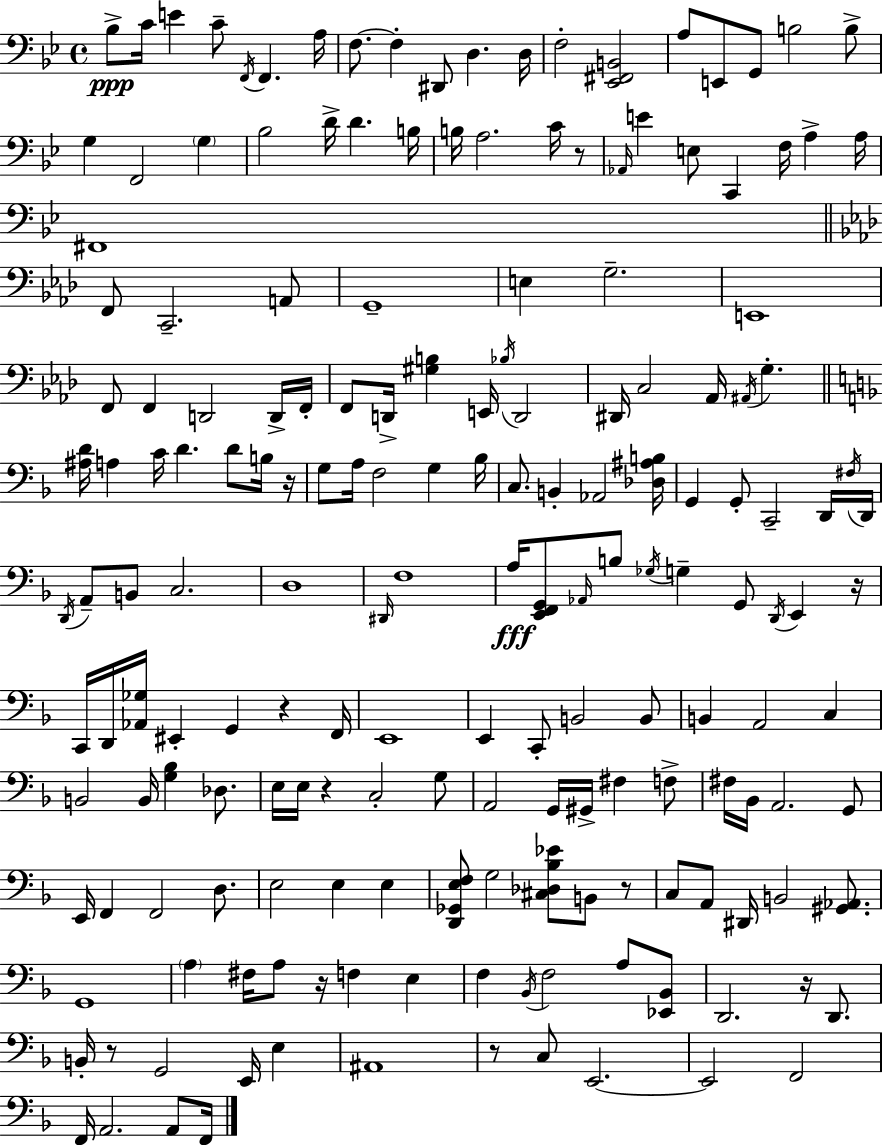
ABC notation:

X:1
T:
M:C
L:1/8
K:Bb clef=bass
!ppp!!accent!B, C/2 =E2 !tenuto!C {/F,,/2} F,,3 A,/2 | F,3/2- .F,2 ^D,, =D,3 =D,/2 | .F,4 [E,,^F,,=B,,]4 | A, =E,, G,, =B,4 !accent!=B, |
G,2 F,,4 G,2 | B,4 !accent!D/2 D3 =B,/2 | =B,/2 A,6 C/2 z | {_A,,/2} =E2 =E, C,,2 F,/2 !accent!=A,2 =A,/2 |
^F,,8 ||
K:Ab clef=bass
F,, !tenuto!C,,6 =A,, | !tenuto!G,,8 | =E,2 !tenuto!G,6 | =E,,8 |
F,, F,,2 =D,,4 !accent!=D,,/2 .F,,/2 | F,, !accent!=D,,/2 [^G,=B,]2 =E,,/2 {/_B,/2} =D,,4 | ^D,,/2 C,4 A,,/2 {/^A,,/2} .G,3 ||
K:F clef=bass
[^A,D]/2 =A,2 C/2 D3 D =B,/2 z/2 | G, A,/2 F,4 G,2 B,/2 | C,3/2 .=B,,2 _A,,4 [_D,^A,=B,]/2 | G,,2 .G,, !tenuto!C,,4 D,,/2 {/^F,/2} D,,/2 |
{/D,,/2} !tenuto!A,, =B,, C,6 | D,8 | {^D,,/2} F,8 | !fff!A,/2 [E,,F,,G,,] {_A,,/2} =B, {/_G,/2} !tenuto!=G,2 =G,, {/D,,/2} E,,2 z/2 |
C,,/2 D,,/2 [_A,,_G,]/2 .^E,,2 =G,,2 z2 F,,/2 | E,,8 | E,,2 .C,, =B,,4 =B,, | =B,,2 A,,4 C,2 |
=B,,4 =B,,/2 [G,_B,]2 _D,3/2 | E,/2 E,/2 z2 .C,4 G, | A,,4 G,,/2 !accent!^G,,/2 ^F,2 !accent!=F, | ^F,/2 B,,/2 A,,6 G,, |
E,,/2 F,,2 F,,4 D,3/2 | E,4 E,2 E,2 | [D,,_G,,E,F,] =G,4 [^C,_D,B,_E] =B,, z | C, A,, ^D,,/2 =B,,4 [^G,,_A,,]3/2 |
G,,8 | A,2 ^F,/2 A, z/2 =F,2 E,2 | F,2 {/B,,/2} F,4 A, [_E,,B,,] | D,,6 z/2 D,,3/2 |
.=B,,/2 z G,,4 E,,/2 E,2 | ^A,,8 | z C, E,,6- | E,,4 F,,4 |
F,,/2 A,,6 A,, F,,/2 |]